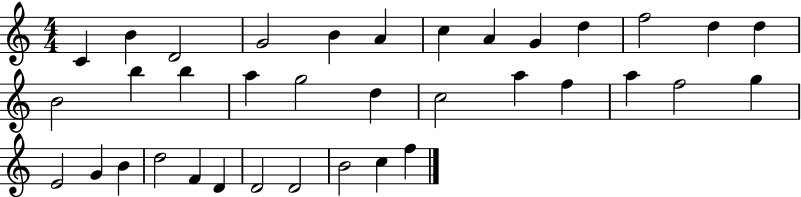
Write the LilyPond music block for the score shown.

{
  \clef treble
  \numericTimeSignature
  \time 4/4
  \key c \major
  c'4 b'4 d'2 | g'2 b'4 a'4 | c''4 a'4 g'4 d''4 | f''2 d''4 d''4 | \break b'2 b''4 b''4 | a''4 g''2 d''4 | c''2 a''4 f''4 | a''4 f''2 g''4 | \break e'2 g'4 b'4 | d''2 f'4 d'4 | d'2 d'2 | b'2 c''4 f''4 | \break \bar "|."
}